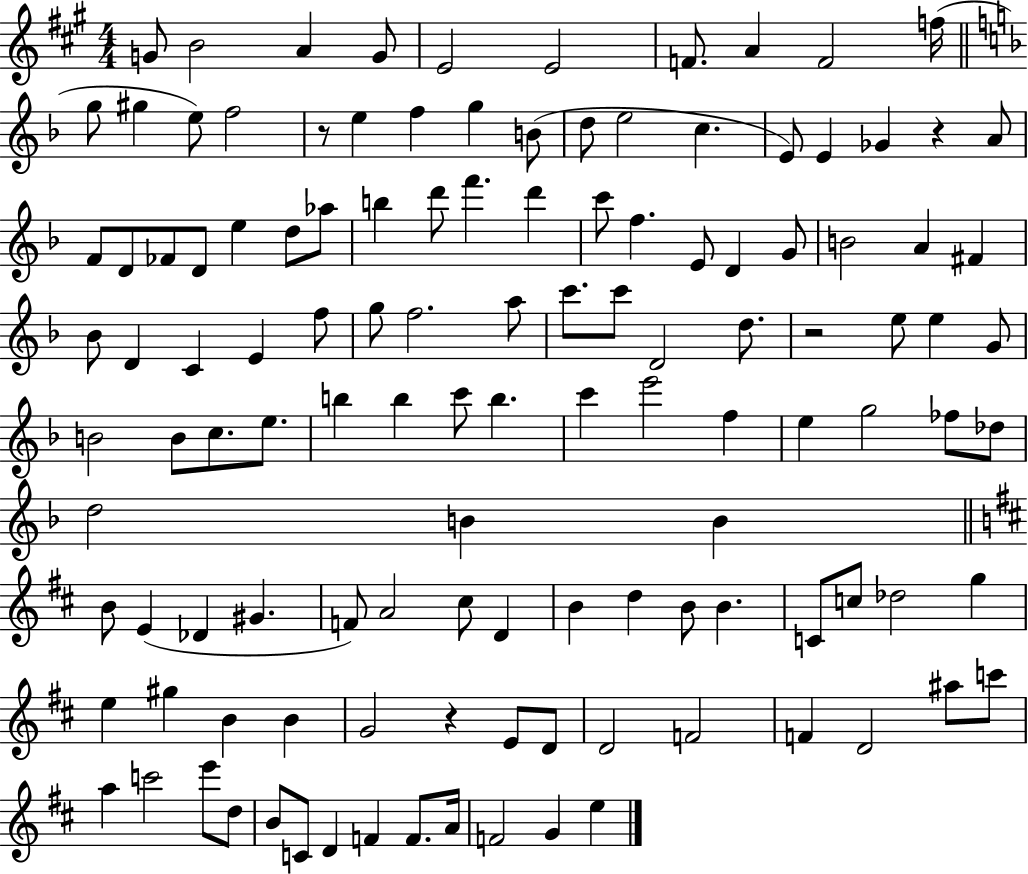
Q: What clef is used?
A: treble